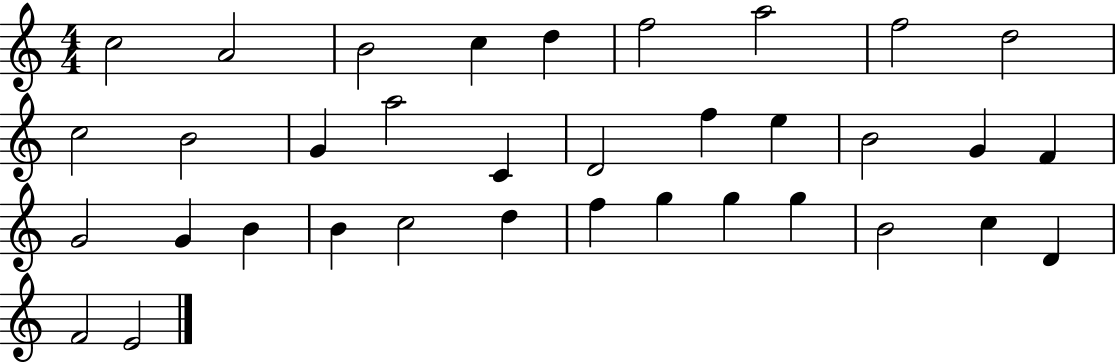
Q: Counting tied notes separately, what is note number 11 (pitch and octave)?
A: B4